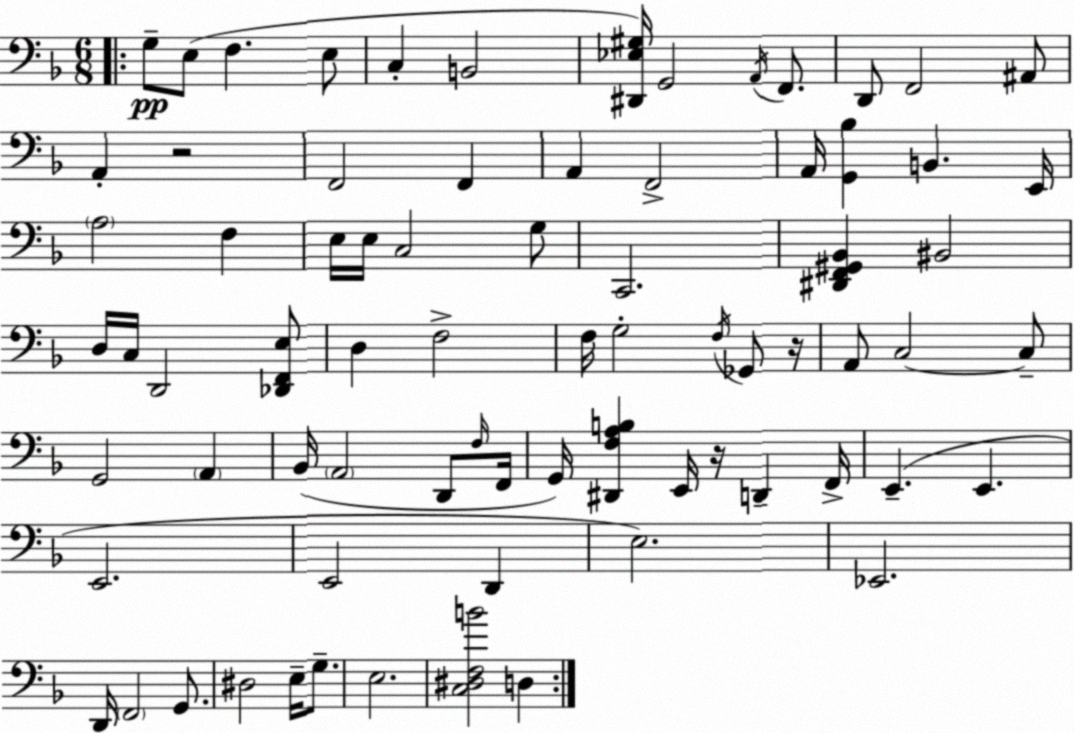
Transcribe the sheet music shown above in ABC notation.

X:1
T:
M:6/8
L:1/8
K:Dm clef=bass
|: !pp!!tenuto!G, (E, F,3 E, | .C,2 =B,,4 | [^D,,_E,^G,]/2) =G,,4 {/A,,/2} F,,3/2 | D,, F,,4 ^A,, |
.A,,2 z4 | F,,4 F,,2 | A,,2 !accent!F,,4 | A,,/2 [G,,B,]2 =B,,3 E,,/2 |
A,4 F,2 | E,/2 E,/2 C,4 G, | C,,6 | [^D,,F,,^G,,B,,]2 ^B,,4 |
D,/2 C,/2 D,,4 [_D,,F,,E,] | D,2 !accent!F,4 | F,/2 .G,4 {/F,/2} _G,, z/2 | A,, C,4- !tenuto!C, |
G,,4 A,,2 | (B,,/2 A,,4 D,, {F,/2} F,,/2 | G,,/2) [^D,,F,A,=B,]2 E,,/2 z/2 !tenuto!=D,,2 !accent!F,,/2 | (!tenuto!E,,3 E,,3 |
E,,6 | E,,4 D,,2 | E,6) | _E,,6 |
D,,/2 F,,4 G,,3/2 | ^D,4 !tenuto!E,/2 !tenuto!G,3/2 | E,6 | [C,^D,F,=B]4 =D,2 :|